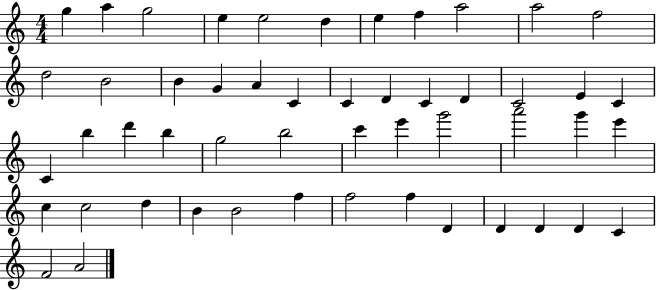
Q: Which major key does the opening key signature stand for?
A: C major